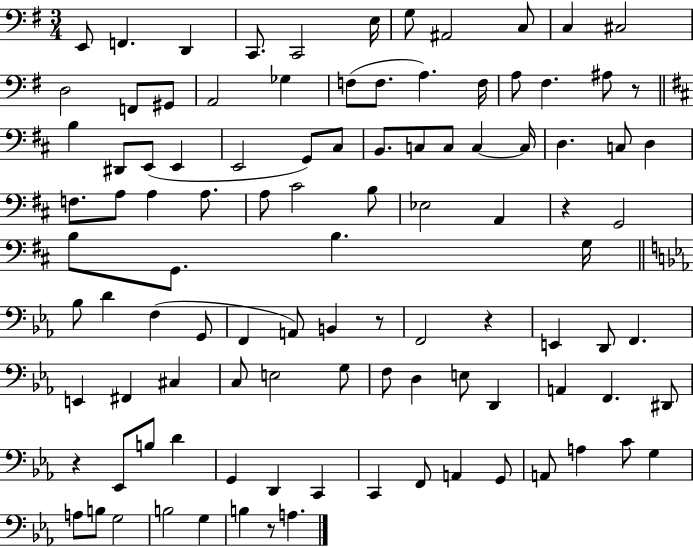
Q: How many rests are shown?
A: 6